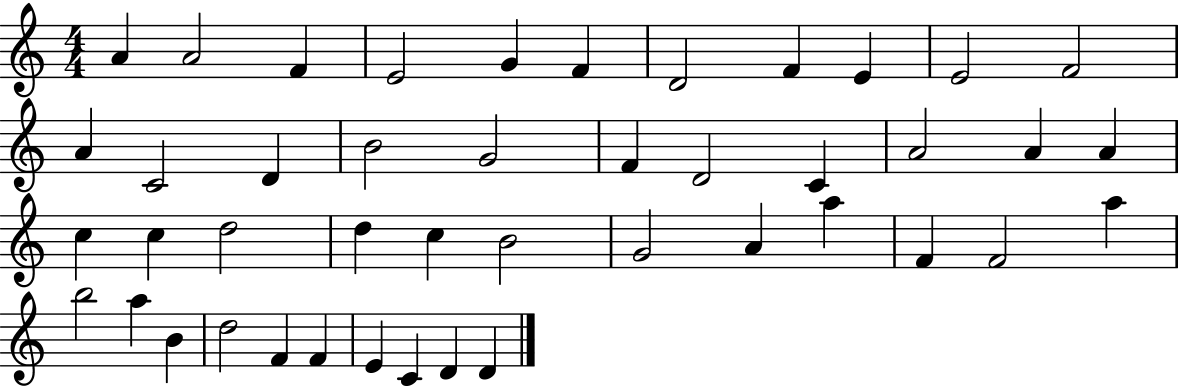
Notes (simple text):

A4/q A4/h F4/q E4/h G4/q F4/q D4/h F4/q E4/q E4/h F4/h A4/q C4/h D4/q B4/h G4/h F4/q D4/h C4/q A4/h A4/q A4/q C5/q C5/q D5/h D5/q C5/q B4/h G4/h A4/q A5/q F4/q F4/h A5/q B5/h A5/q B4/q D5/h F4/q F4/q E4/q C4/q D4/q D4/q